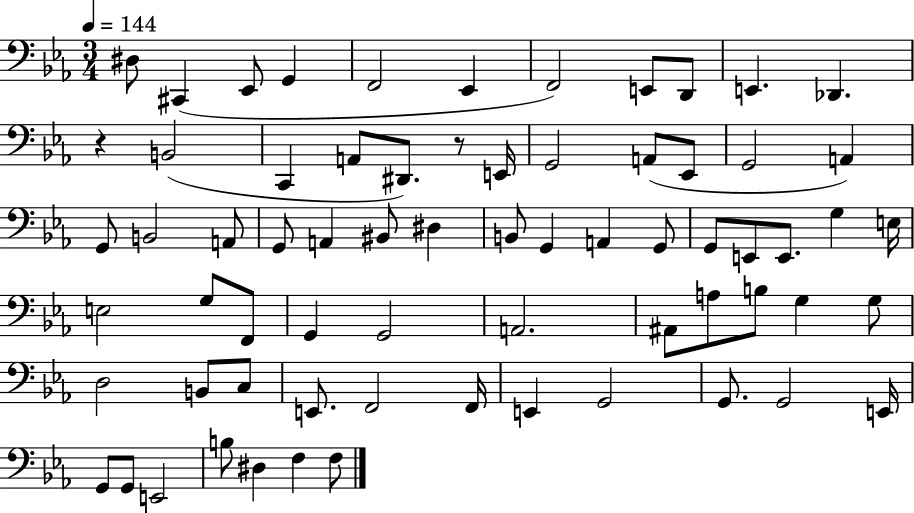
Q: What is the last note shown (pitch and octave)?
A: F3